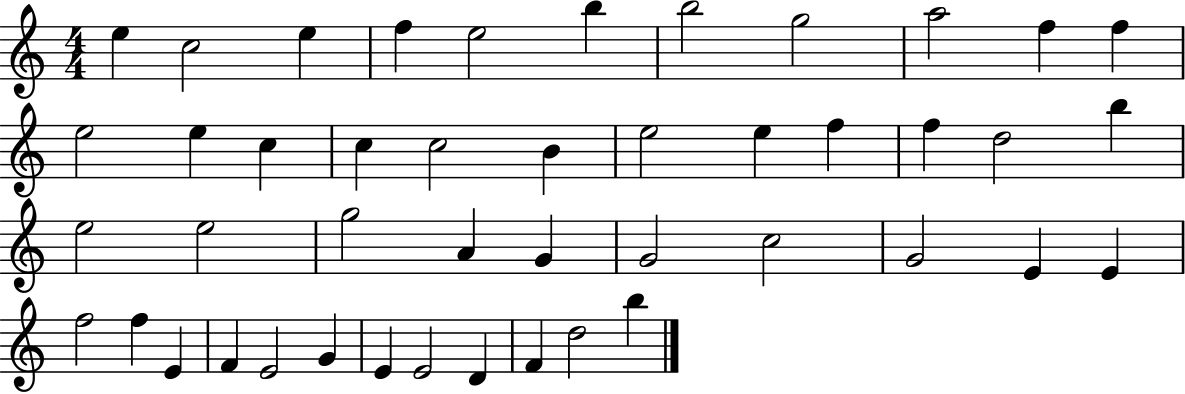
{
  \clef treble
  \numericTimeSignature
  \time 4/4
  \key c \major
  e''4 c''2 e''4 | f''4 e''2 b''4 | b''2 g''2 | a''2 f''4 f''4 | \break e''2 e''4 c''4 | c''4 c''2 b'4 | e''2 e''4 f''4 | f''4 d''2 b''4 | \break e''2 e''2 | g''2 a'4 g'4 | g'2 c''2 | g'2 e'4 e'4 | \break f''2 f''4 e'4 | f'4 e'2 g'4 | e'4 e'2 d'4 | f'4 d''2 b''4 | \break \bar "|."
}